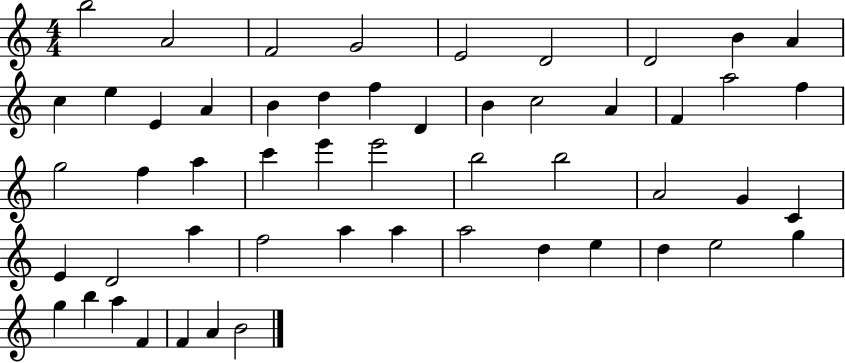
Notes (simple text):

B5/h A4/h F4/h G4/h E4/h D4/h D4/h B4/q A4/q C5/q E5/q E4/q A4/q B4/q D5/q F5/q D4/q B4/q C5/h A4/q F4/q A5/h F5/q G5/h F5/q A5/q C6/q E6/q E6/h B5/h B5/h A4/h G4/q C4/q E4/q D4/h A5/q F5/h A5/q A5/q A5/h D5/q E5/q D5/q E5/h G5/q G5/q B5/q A5/q F4/q F4/q A4/q B4/h